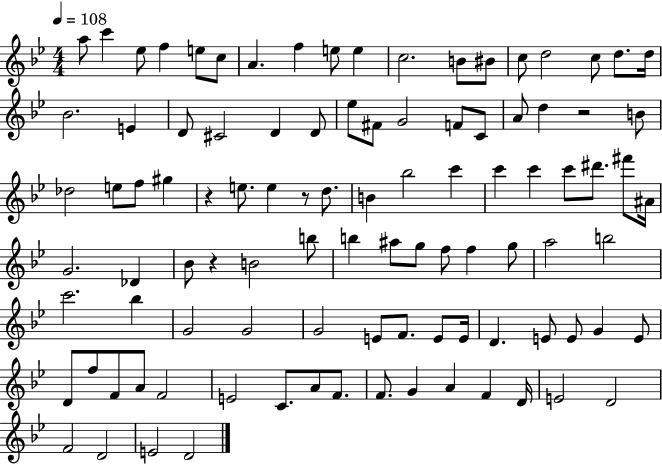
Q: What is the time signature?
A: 4/4